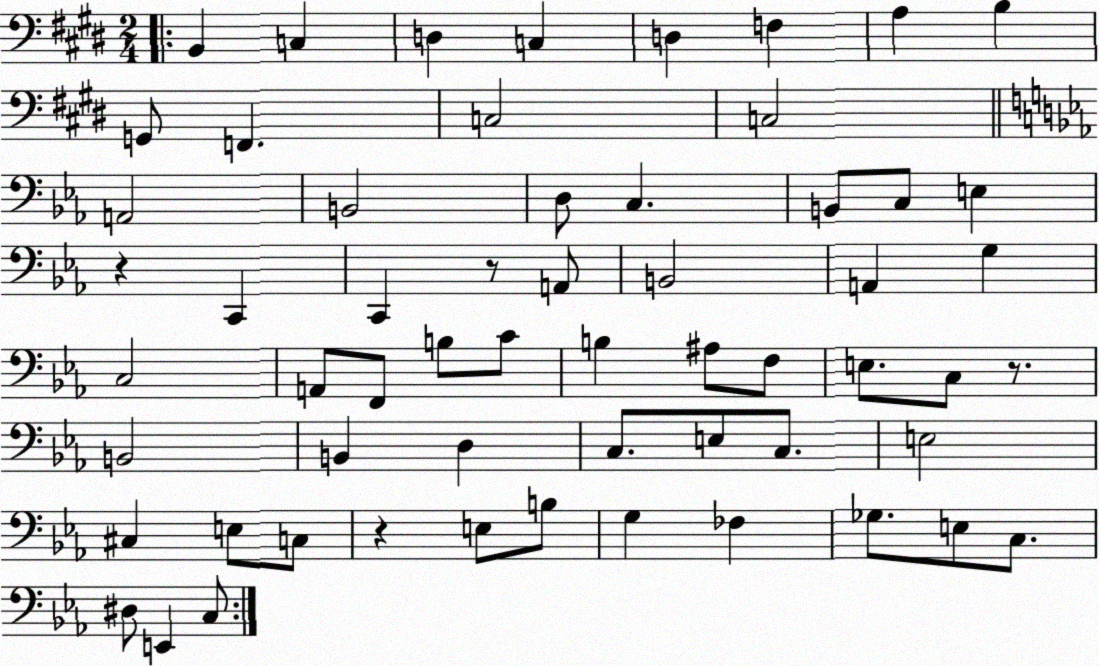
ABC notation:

X:1
T:
M:2/4
L:1/8
K:E clef=bass
|: B,,2 =C,2 | =D,2 =C,2 | =D,2 =F,2 | A,2 B,2 |
=G,, =F,,3 | =C,4 | =C,4 ||
K:Eb clef=bass
=A,,4 | =B,,4 | D, C,3 | =B,, C, =E,2 |
z2 C,,2 | C,,2 z =A,, | =B,,4 | =A,,2 G,2 |
C,4 | =A,, F,, =B, C | =B,2 ^A, F, | =E,3/2 C, z3/2 |
=B,,4 | =B,,2 D,2 | C,3/2 =E, C,3/2 | =E,4 |
^C,2 =E, =C, | z2 =E, =B, | G,2 _F,2 | _G,3/2 =E, C,3/2 |
^D, =E,,2 C, :|